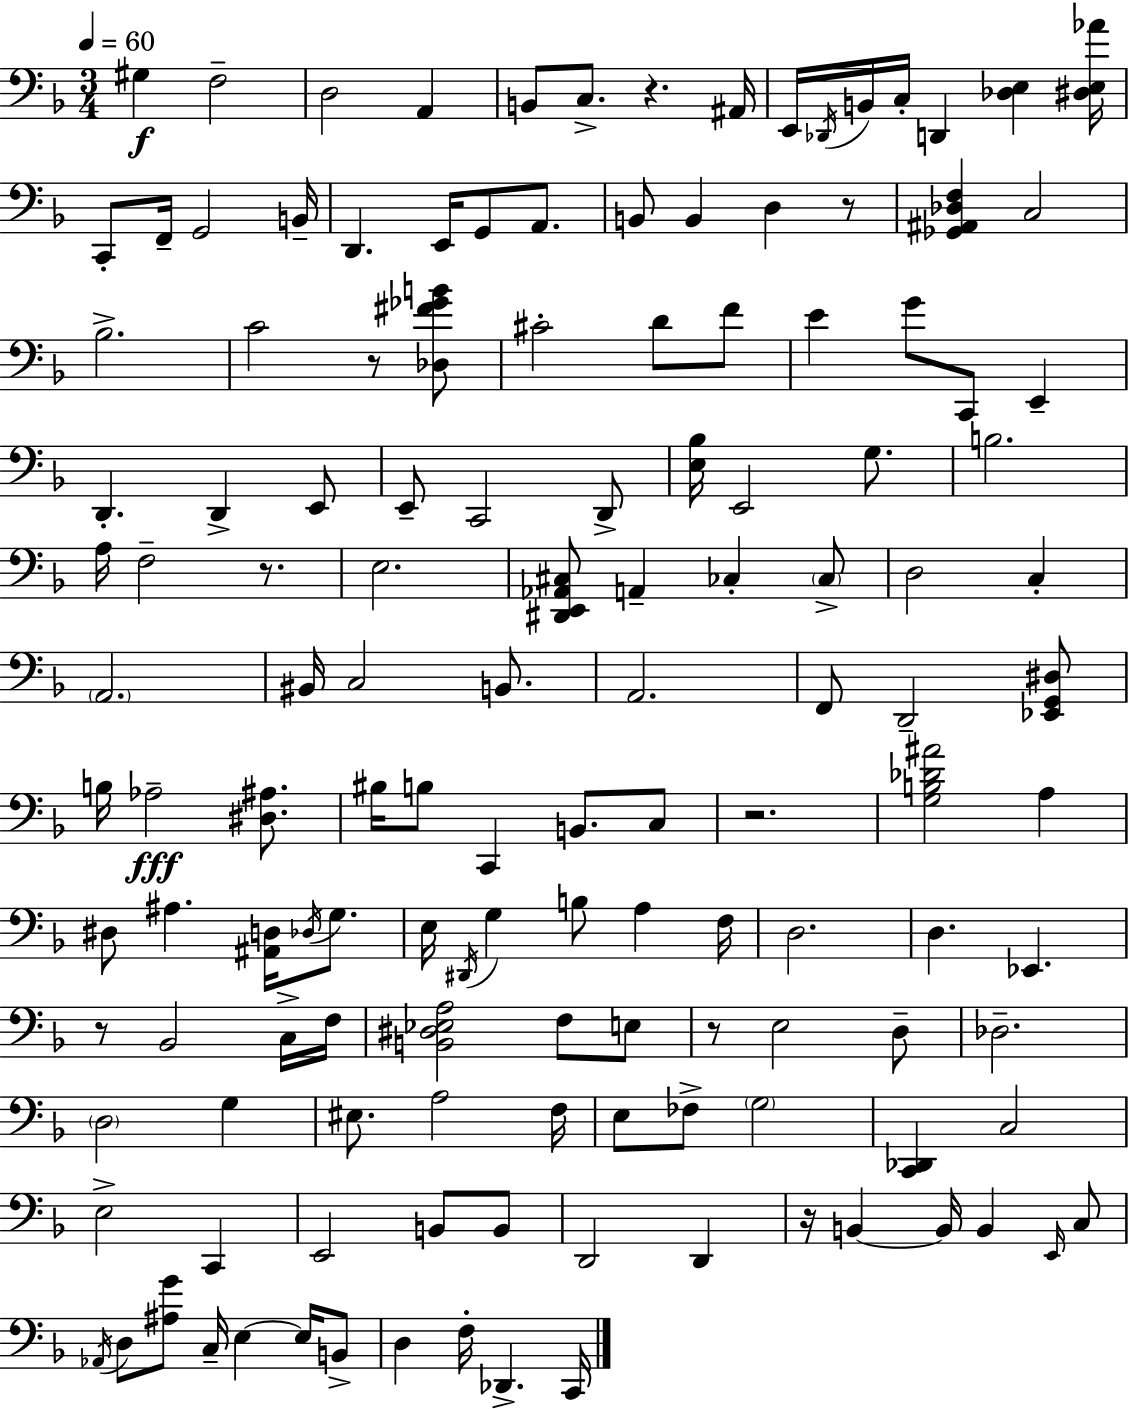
{
  \clef bass
  \numericTimeSignature
  \time 3/4
  \key d \minor
  \tempo 4 = 60
  gis4\f f2-- | d2 a,4 | b,8 c8.-> r4. ais,16 | e,16 \acciaccatura { des,16 } b,16 c16-. d,4 <des e>4 <dis e aes'>16 | \break c,8-. f,16-- g,2 b,16-- | d,4. e,16 g,8 a,8. | b,8 b,4 d4 r8 | <ges, ais, des f>4 c2 | \break bes2.-> | c'2 r8 <des fis' ges' b'>8 | cis'2-. d'8 f'8 | e'4 g'8 c,8 e,4-- | \break d,4.-. d,4-> e,8 | e,8-- c,2 d,8-> | <e bes>16 e,2 g8. | b2. | \break a16 f2-- r8. | e2. | <dis, e, aes, cis>8 a,4-- ces4-. \parenthesize ces8-> | d2 c4-. | \break \parenthesize a,2. | bis,16 c2 b,8. | a,2. | f,8 d,2-- <ees, g, dis>8 | \break b16 aes2--\fff <dis ais>8. | bis16 b8 c,4 b,8. c8 | r2. | <g b des' ais'>2 a4 | \break dis8 ais4. <ais, d>16 \acciaccatura { des16 } g8. | e16 \acciaccatura { dis,16 } g4 b8 a4 f16 | d2. | d4. ees,4. | \break r8 bes,2 c16-> f16 | <b, dis ees a>2 f8 e8 | r8 e2 d8-- | des2.-- | \break \parenthesize d2 g4 | eis8. a2 f16 | e8 fes8-> \parenthesize g2 | <c, des,>4 c2 | \break e2-> c,4 | e,2 b,8 b,8 | d,2 d,4 | r16 b,4~ b,16 b,4 \grace { e,16 } c8 | \break \acciaccatura { aes,16 } d8 <ais g'>8 c16-- e4~ e16 b,8-> | d4 f16-. des,4.-> c,16 | \bar "|."
}